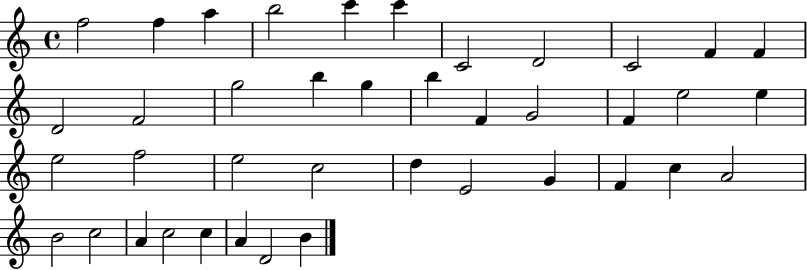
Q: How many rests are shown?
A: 0